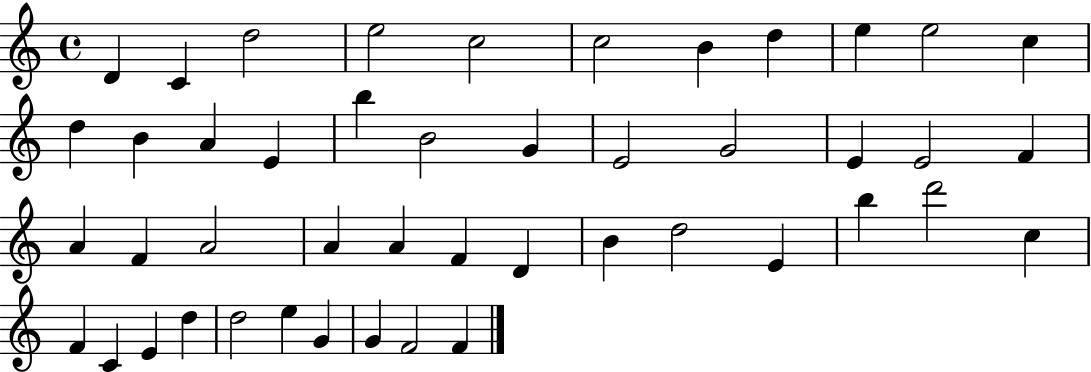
X:1
T:
M:C
L:1/8
K:C
D2 C2 d4 | e4 c4 | c4 B2 d2 | e2 e4 c2 |
d2 B2 A2 E2 | b2 B4 G2 | E4 G4 | E2 E4 F2 |
A2 F2 A4 | A2 A2 F2 D2 | B2 d4 E2 | b2 d'4 c2 |
F2 C2 E2 d2 | d4 e2 G2 | G2 F4 F2 |]